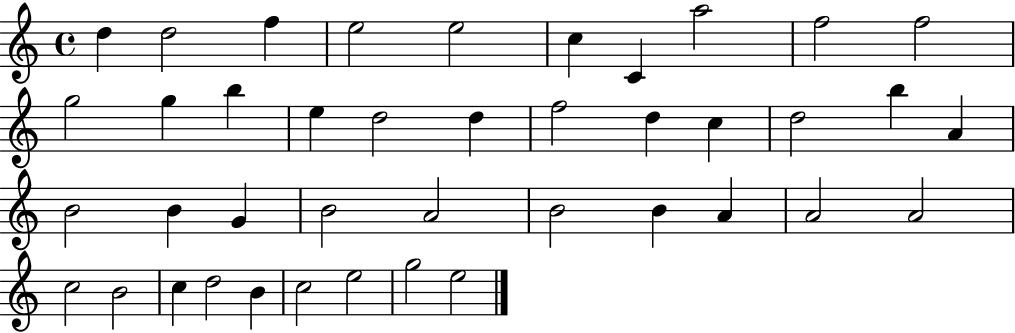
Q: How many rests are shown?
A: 0